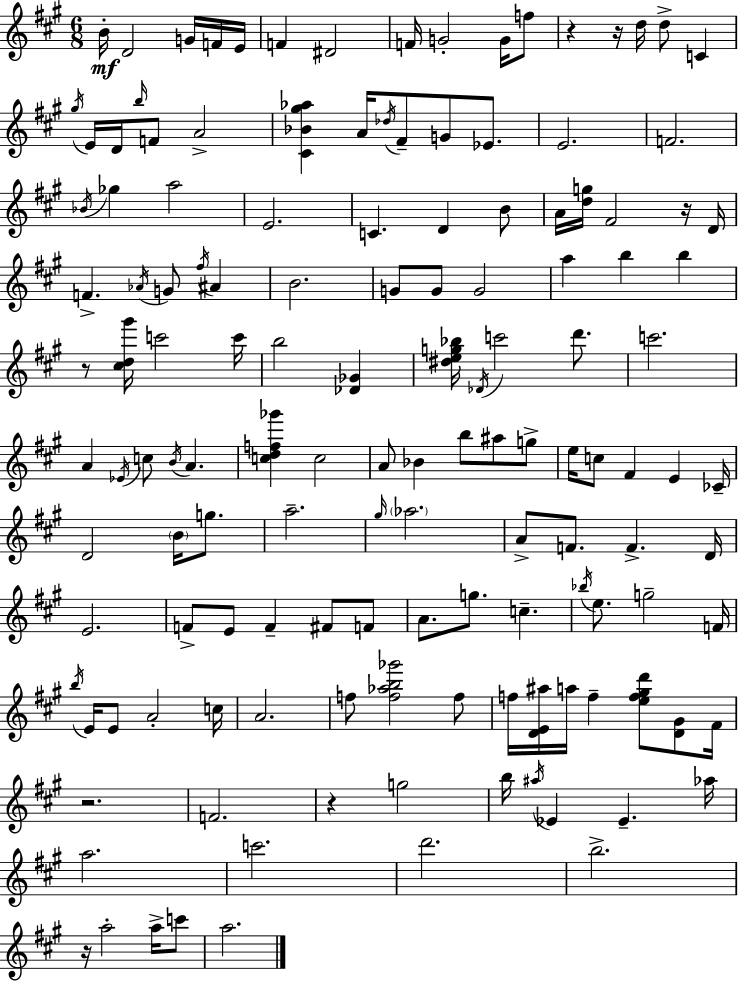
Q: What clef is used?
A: treble